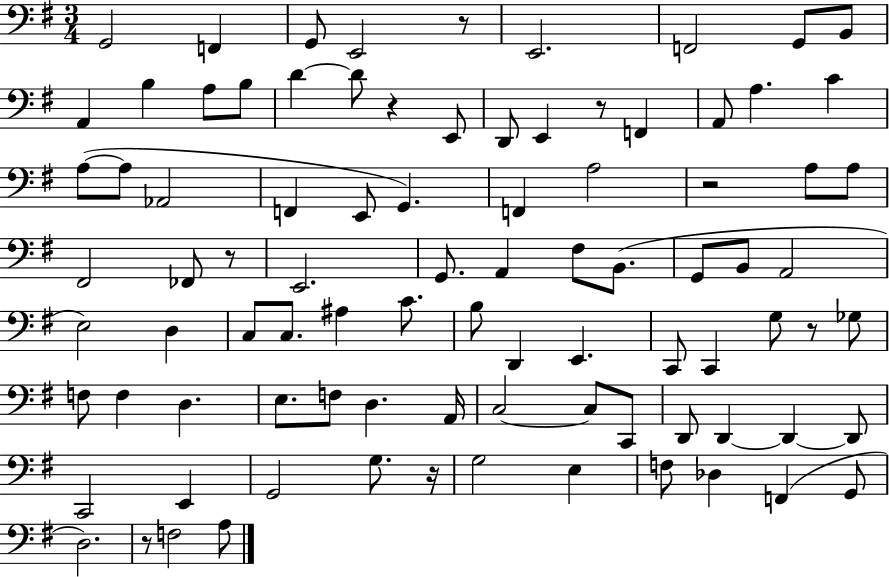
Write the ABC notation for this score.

X:1
T:
M:3/4
L:1/8
K:G clef=bass
G,,4 =F,,2 | G,, E,,4 z | E,,6 | =F,,4 G,, B,, |
A,,2 B,2 A, B, | D2- D z2 E,, | D,, E,,2 z =F,,2 | A,, A,3 C2 |
(A,- A, _A,,4 | =F,,2 E,, G,,3) | =F,,2 A,4 | z4 A, A, |
F,,4 _F,, z | E,,6 | G,,3/2 A,,2 F, (B,,3/2 | G,, B,, A,,4 |
E,4) D,2 | C, C,3/2 ^A,2 C3/2 | B, D,,2 E,,3 | C,, C,,2 G, z _G, |
=F, =F,2 D,3 | E,3/2 =F, D,3 A,,/2 | C,4- C, C,, | D,, D,,2- D,,2- D,, |
C,,4 E,,2 | G,,4 G,3/2 z/2 | G,4 E,2 | =F, _D,2 (=F,,2 G,, |
D,6) | z =F,4 A, |]